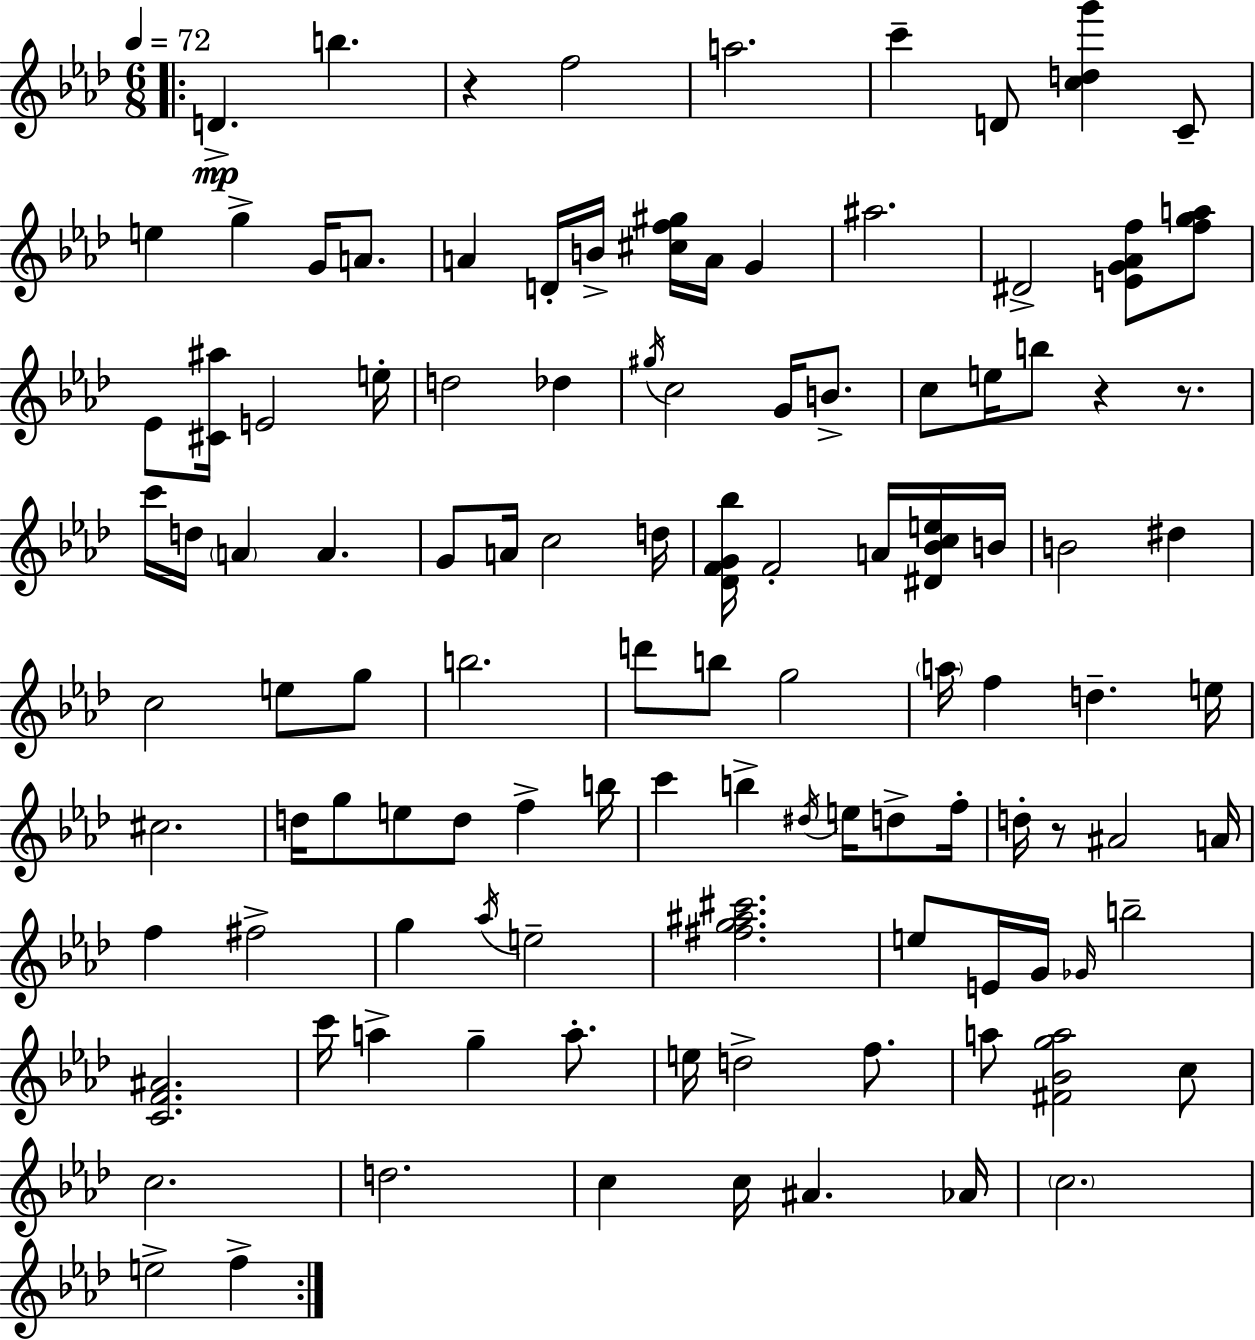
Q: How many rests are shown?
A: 4